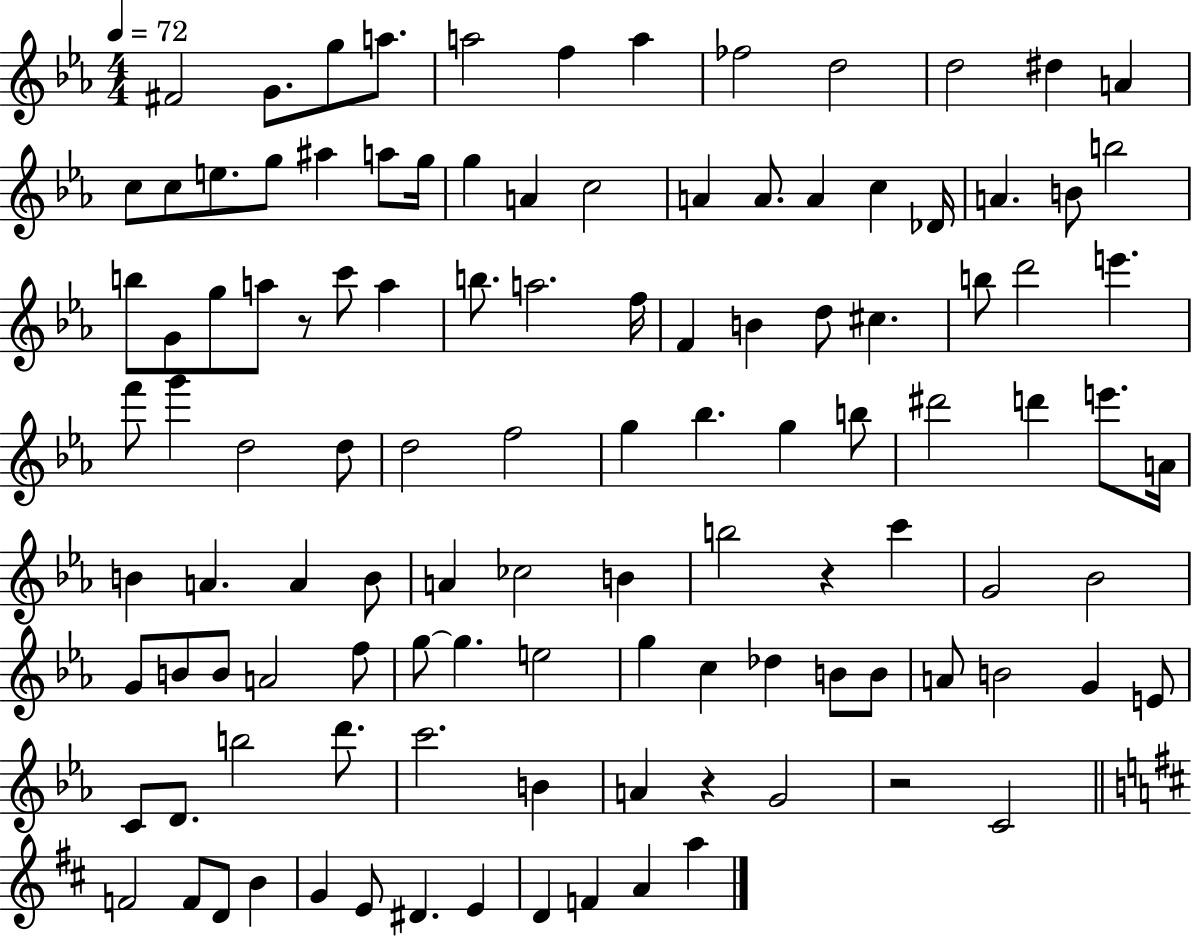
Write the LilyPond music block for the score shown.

{
  \clef treble
  \numericTimeSignature
  \time 4/4
  \key ees \major
  \tempo 4 = 72
  fis'2 g'8. g''8 a''8. | a''2 f''4 a''4 | fes''2 d''2 | d''2 dis''4 a'4 | \break c''8 c''8 e''8. g''8 ais''4 a''8 g''16 | g''4 a'4 c''2 | a'4 a'8. a'4 c''4 des'16 | a'4. b'8 b''2 | \break b''8 g'8 g''8 a''8 r8 c'''8 a''4 | b''8. a''2. f''16 | f'4 b'4 d''8 cis''4. | b''8 d'''2 e'''4. | \break f'''8 g'''4 d''2 d''8 | d''2 f''2 | g''4 bes''4. g''4 b''8 | dis'''2 d'''4 e'''8. a'16 | \break b'4 a'4. a'4 b'8 | a'4 ces''2 b'4 | b''2 r4 c'''4 | g'2 bes'2 | \break g'8 b'8 b'8 a'2 f''8 | g''8~ g''4. e''2 | g''4 c''4 des''4 b'8 b'8 | a'8 b'2 g'4 e'8 | \break c'8 d'8. b''2 d'''8. | c'''2. b'4 | a'4 r4 g'2 | r2 c'2 | \break \bar "||" \break \key d \major f'2 f'8 d'8 b'4 | g'4 e'8 dis'4. e'4 | d'4 f'4 a'4 a''4 | \bar "|."
}